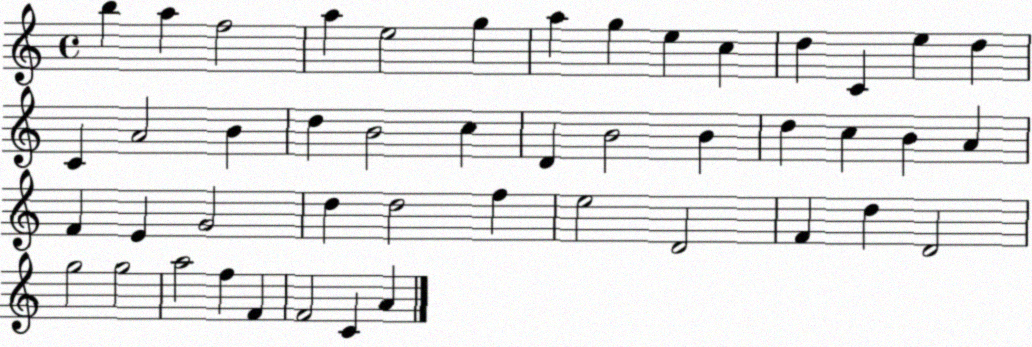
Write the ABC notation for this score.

X:1
T:
M:C
L:1/8
K:C
b2 a2 f4 | a2 e4 g2 | a2 g2 e2 c2 | d2 C2 e2 d2 |
C2 A4 B2 | d2 B4 c2 | D2 B4 B2 | d2 c2 B2 A2 |
F2 E2 G4 | d2 d4 f2 | e4 D4 | F2 d2 D4 |
g4 g4 | a4 f2 F2 | F4 C2 A2 |]